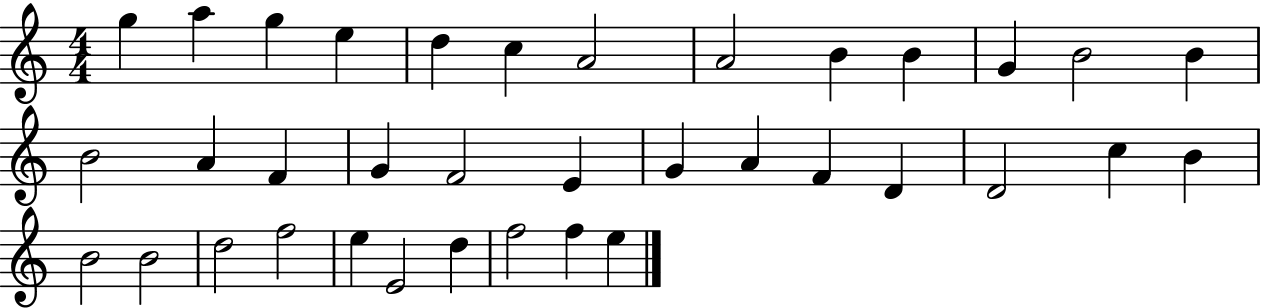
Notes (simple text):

G5/q A5/q G5/q E5/q D5/q C5/q A4/h A4/h B4/q B4/q G4/q B4/h B4/q B4/h A4/q F4/q G4/q F4/h E4/q G4/q A4/q F4/q D4/q D4/h C5/q B4/q B4/h B4/h D5/h F5/h E5/q E4/h D5/q F5/h F5/q E5/q